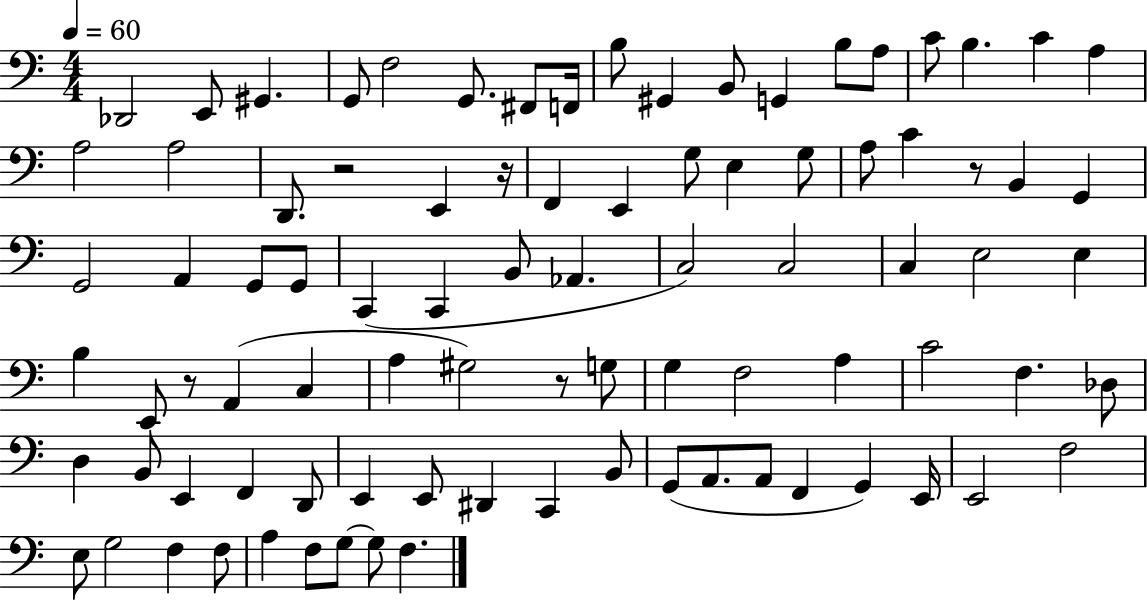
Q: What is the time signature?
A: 4/4